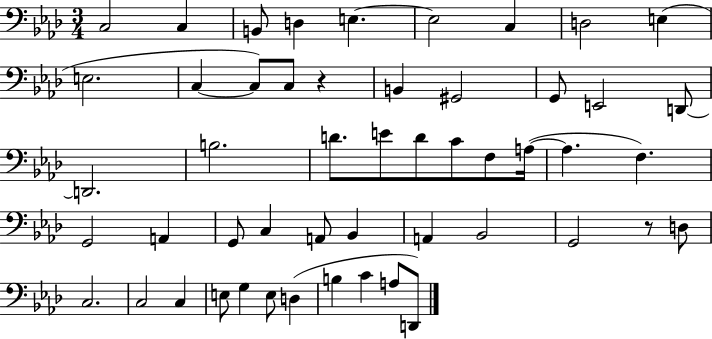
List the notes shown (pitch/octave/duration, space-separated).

C3/h C3/q B2/e D3/q E3/q. E3/h C3/q D3/h E3/q E3/h. C3/q C3/e C3/e R/q B2/q G#2/h G2/e E2/h D2/e D2/h. B3/h. D4/e. E4/e D4/e C4/e F3/e A3/s A3/q. F3/q. G2/h A2/q G2/e C3/q A2/e Bb2/q A2/q Bb2/h G2/h R/e D3/e C3/h. C3/h C3/q E3/e G3/q E3/e D3/q B3/q C4/q A3/e D2/e